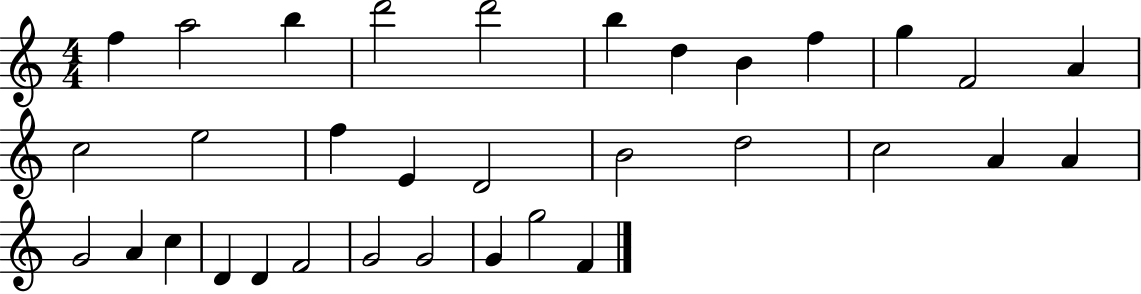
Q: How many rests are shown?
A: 0